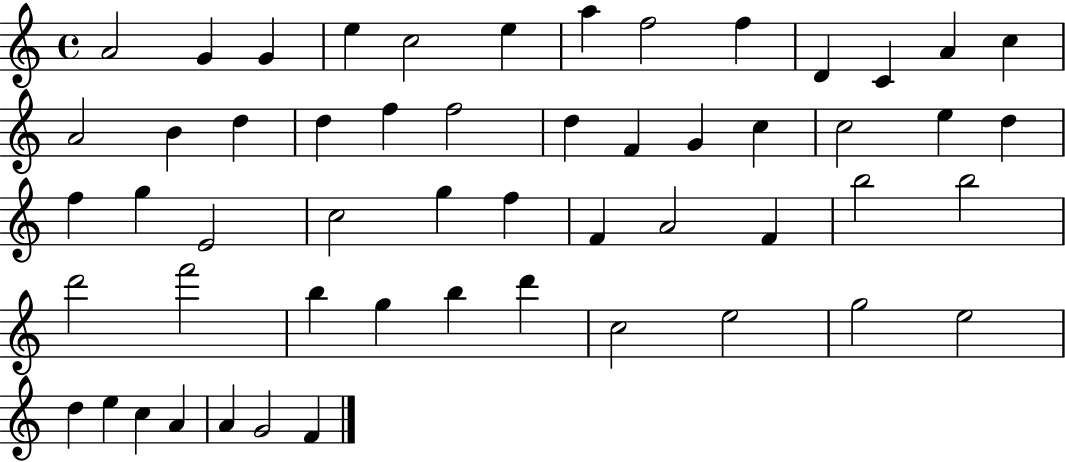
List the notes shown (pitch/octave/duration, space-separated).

A4/h G4/q G4/q E5/q C5/h E5/q A5/q F5/h F5/q D4/q C4/q A4/q C5/q A4/h B4/q D5/q D5/q F5/q F5/h D5/q F4/q G4/q C5/q C5/h E5/q D5/q F5/q G5/q E4/h C5/h G5/q F5/q F4/q A4/h F4/q B5/h B5/h D6/h F6/h B5/q G5/q B5/q D6/q C5/h E5/h G5/h E5/h D5/q E5/q C5/q A4/q A4/q G4/h F4/q